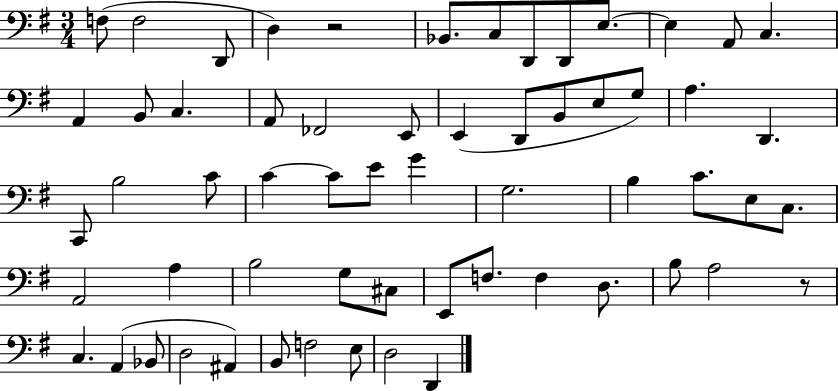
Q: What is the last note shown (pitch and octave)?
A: D2